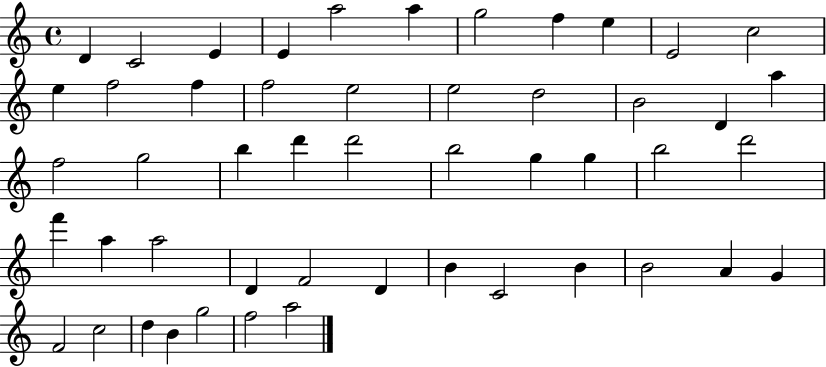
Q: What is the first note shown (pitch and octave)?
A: D4